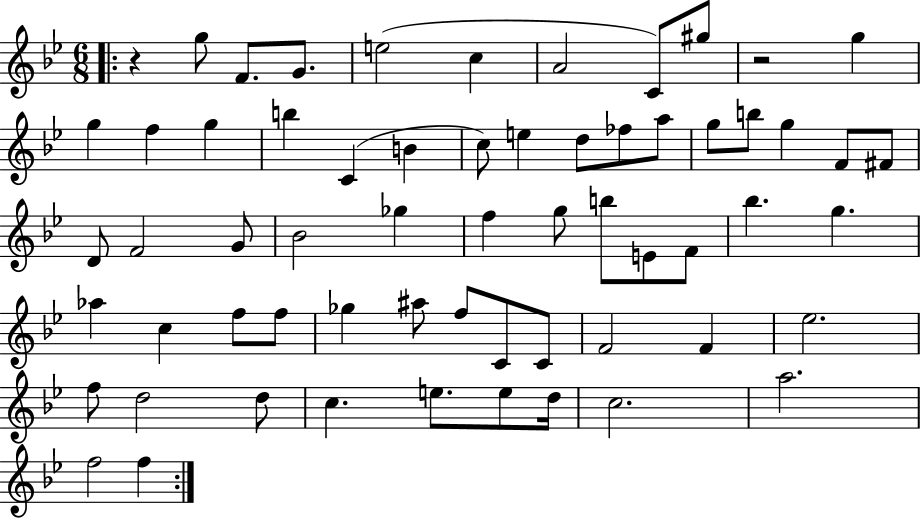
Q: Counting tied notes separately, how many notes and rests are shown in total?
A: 62